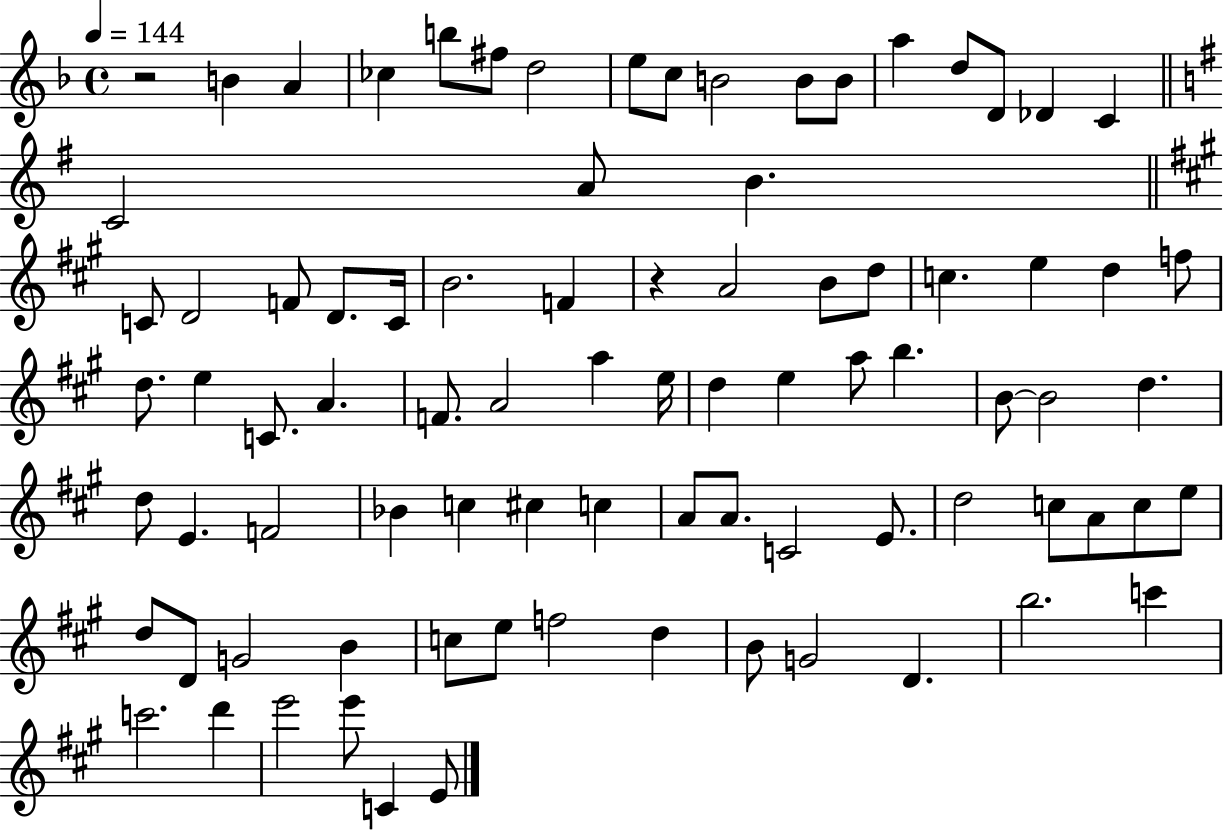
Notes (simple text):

R/h B4/q A4/q Cb5/q B5/e F#5/e D5/h E5/e C5/e B4/h B4/e B4/e A5/q D5/e D4/e Db4/q C4/q C4/h A4/e B4/q. C4/e D4/h F4/e D4/e. C4/s B4/h. F4/q R/q A4/h B4/e D5/e C5/q. E5/q D5/q F5/e D5/e. E5/q C4/e. A4/q. F4/e. A4/h A5/q E5/s D5/q E5/q A5/e B5/q. B4/e B4/h D5/q. D5/e E4/q. F4/h Bb4/q C5/q C#5/q C5/q A4/e A4/e. C4/h E4/e. D5/h C5/e A4/e C5/e E5/e D5/e D4/e G4/h B4/q C5/e E5/e F5/h D5/q B4/e G4/h D4/q. B5/h. C6/q C6/h. D6/q E6/h E6/e C4/q E4/e